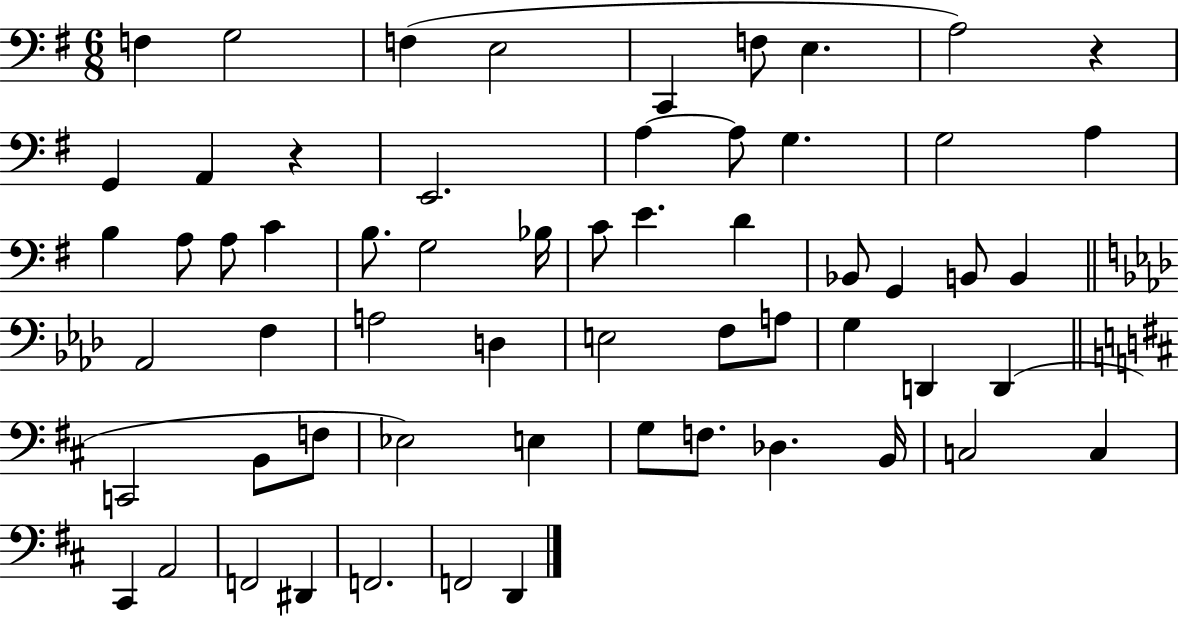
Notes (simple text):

F3/q G3/h F3/q E3/h C2/q F3/e E3/q. A3/h R/q G2/q A2/q R/q E2/h. A3/q A3/e G3/q. G3/h A3/q B3/q A3/e A3/e C4/q B3/e. G3/h Bb3/s C4/e E4/q. D4/q Bb2/e G2/q B2/e B2/q Ab2/h F3/q A3/h D3/q E3/h F3/e A3/e G3/q D2/q D2/q C2/h B2/e F3/e Eb3/h E3/q G3/e F3/e. Db3/q. B2/s C3/h C3/q C#2/q A2/h F2/h D#2/q F2/h. F2/h D2/q